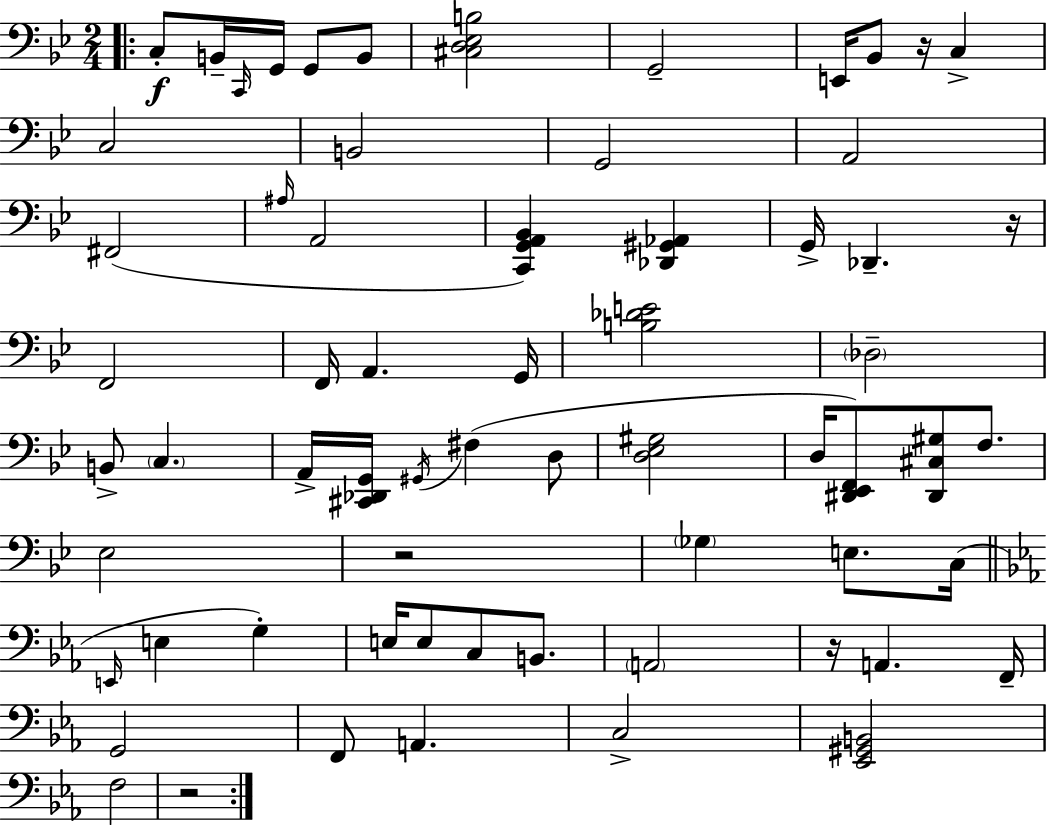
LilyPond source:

{
  \clef bass
  \numericTimeSignature
  \time 2/4
  \key bes \major
  \repeat volta 2 { \bar ".|:" c8-.\f b,16-- \grace { c,16 } g,16 g,8 b,8 | <cis d ees b>2 | g,2-- | e,16 bes,8 r16 c4-> | \break c2 | b,2 | g,2 | a,2 | \break fis,2( | \grace { ais16 } a,2 | <c, g, a, bes,>4) <des, gis, aes,>4 | g,16-> des,4.-- r16 | \break f,2 | f,16 a,4. g,16 | <b des' e'>2 | \parenthesize des2-- | \break b,8-> \parenthesize c4. | a,16-> <cis, des, g,>16 \acciaccatura { gis,16 }( fis4 d8 | <d ees gis>2 | d16 <dis, ees, f,>8) <dis, cis gis>8 f8. | \break ees2 | r2 | \parenthesize ges4 e8. c16( | \bar "||" \break \key c \minor \grace { e,16 } e4 g4-.) | e16 e8 c8 b,8. | \parenthesize a,2 | r16 a,4. f,16-- | \break g,2 | f,8 a,4. | c2-> | <ees, gis, b,>2 | \break f2 | r2 | }
}